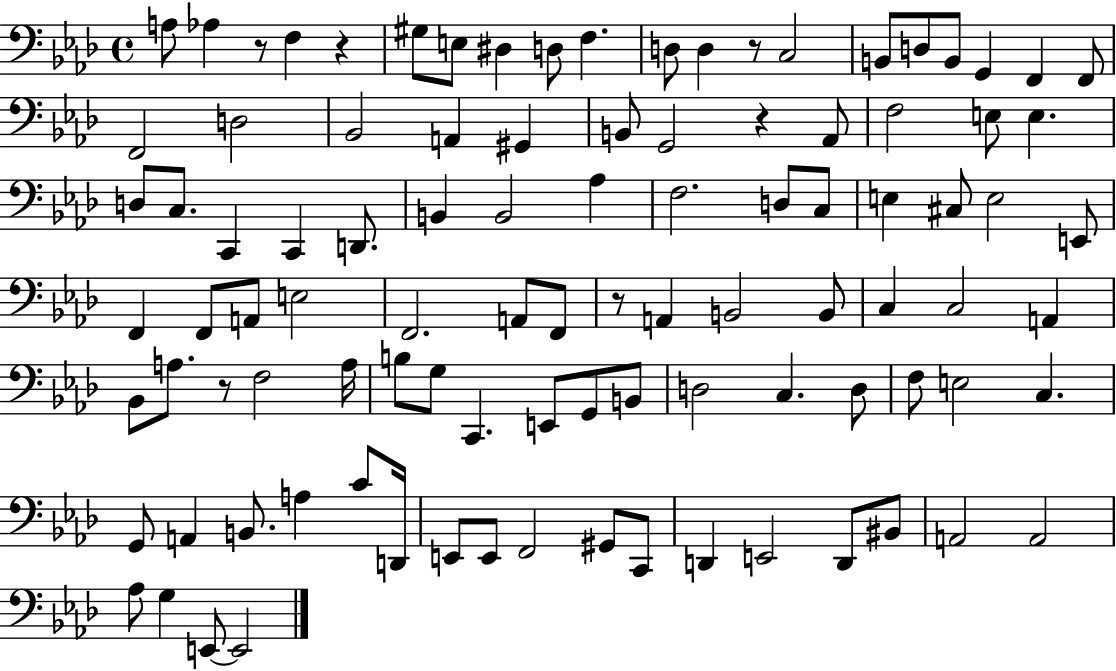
X:1
T:
M:C
L:1/8
K:Ab clef=bass
=A, _A,2 z F,2 z2 | ^G, =E, ^D,2 =D, F,3 | =D, =D,2 z C,4 | =B,, =D, =B,, G,,2 F,,2 F,, |
F,,4 =D,4 | B,,4 =A,,2 ^G,,2 | =B,, G,,4 z2 A,, | F,4 =E, =E,3 |
=D, C,3/2 C,,2 C,,2 =D,,3/2 | =B,,2 =B,,4 A,2 | F,6 =D, C, | =E,2 ^C, =E,4 =E,, |
F,,2 F,, =A,, =E,4 | F,,6 =A,, F,, | z =A,,2 =B,,4 =B,, | C,2 C,4 =A,,2 |
B,, =A,3/2 z F,4 =A,/2 | =B, G, C,,3 =E,, G,, =B,, | =D,4 C,3 =D, | F, =E,4 C,3 |
G,, =A,,2 =B,,3/2 =A,2 C =D,,/2 | =E,, =E,, F,,4 ^G,, C,, | =D,,2 =E,,4 =D,, ^B,, | =A,,4 =A,,4 |
A, G,2 =E,,- =E,,4 |]